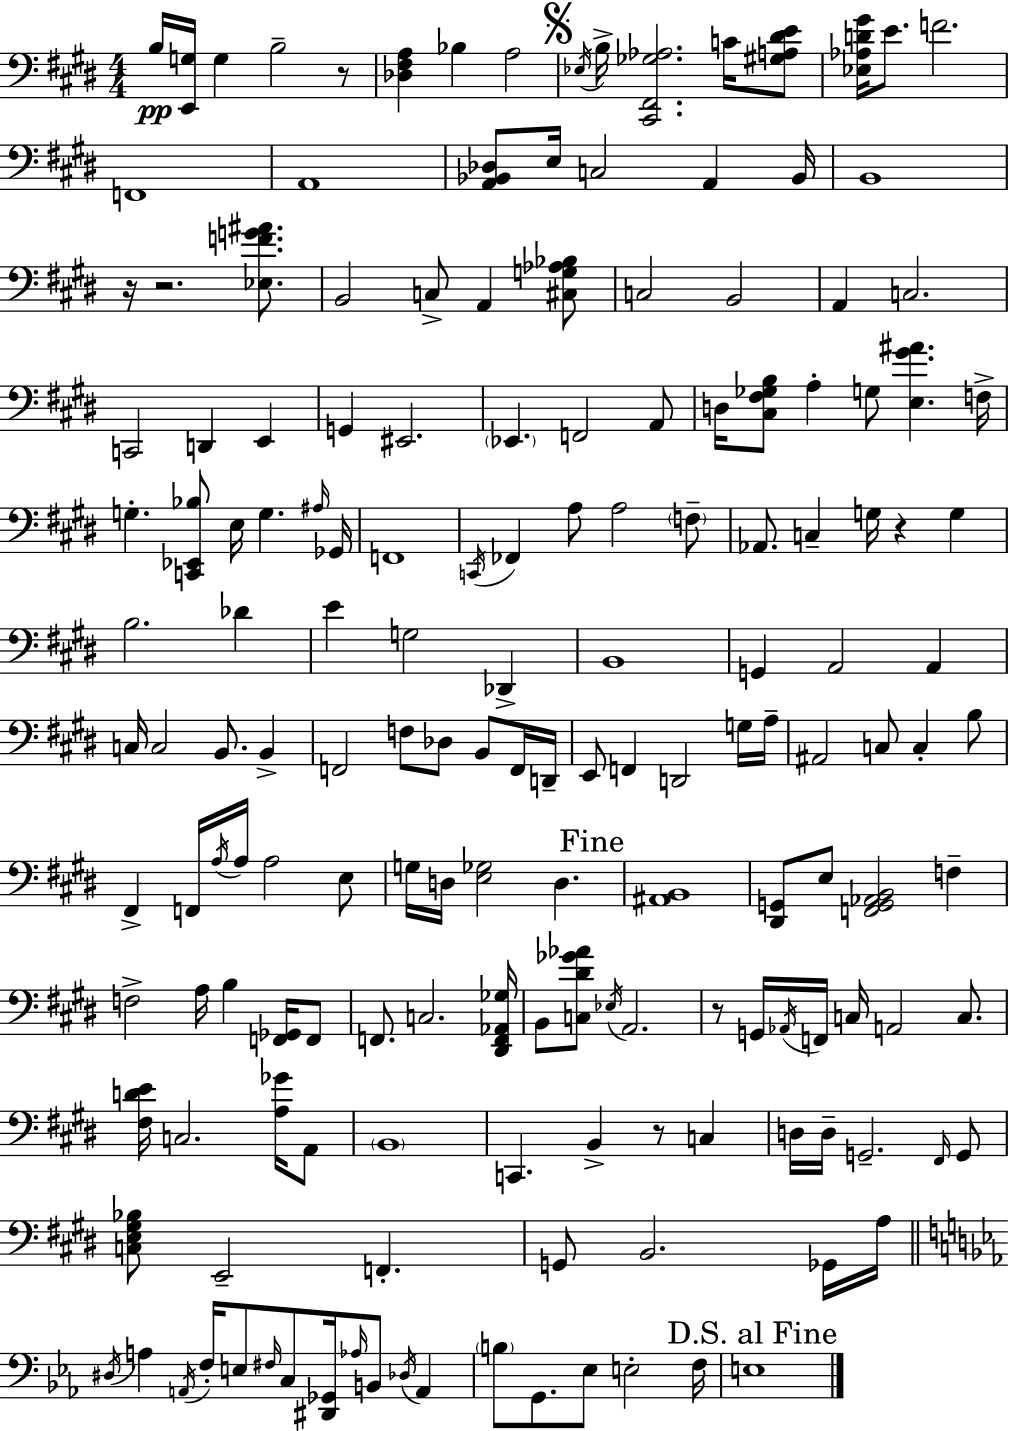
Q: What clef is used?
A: bass